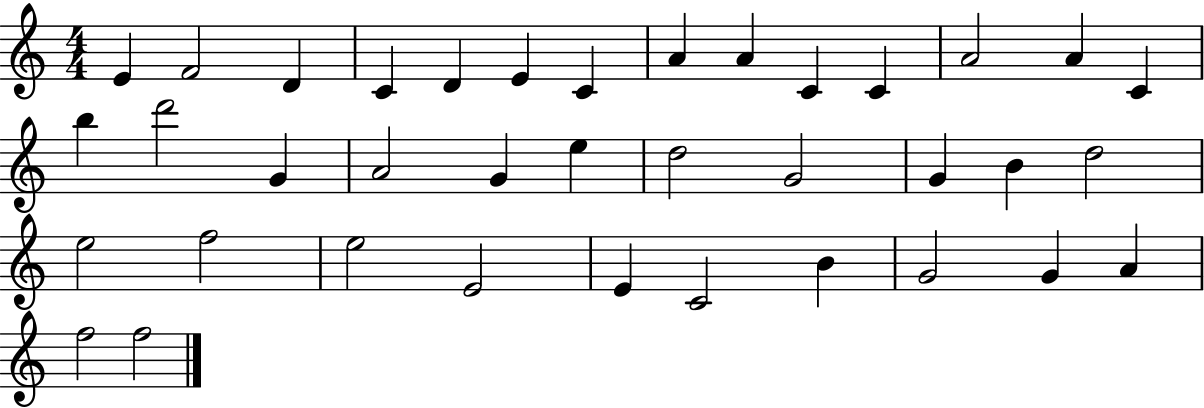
E4/q F4/h D4/q C4/q D4/q E4/q C4/q A4/q A4/q C4/q C4/q A4/h A4/q C4/q B5/q D6/h G4/q A4/h G4/q E5/q D5/h G4/h G4/q B4/q D5/h E5/h F5/h E5/h E4/h E4/q C4/h B4/q G4/h G4/q A4/q F5/h F5/h